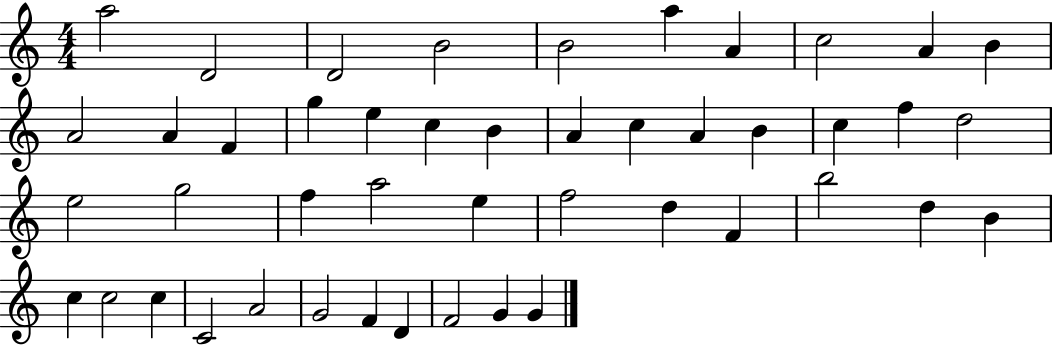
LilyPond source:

{
  \clef treble
  \numericTimeSignature
  \time 4/4
  \key c \major
  a''2 d'2 | d'2 b'2 | b'2 a''4 a'4 | c''2 a'4 b'4 | \break a'2 a'4 f'4 | g''4 e''4 c''4 b'4 | a'4 c''4 a'4 b'4 | c''4 f''4 d''2 | \break e''2 g''2 | f''4 a''2 e''4 | f''2 d''4 f'4 | b''2 d''4 b'4 | \break c''4 c''2 c''4 | c'2 a'2 | g'2 f'4 d'4 | f'2 g'4 g'4 | \break \bar "|."
}